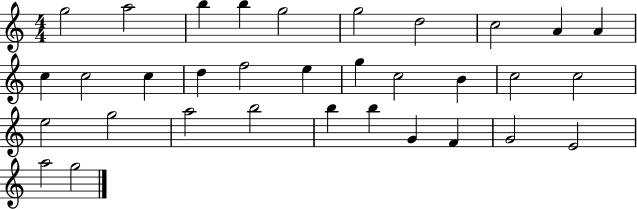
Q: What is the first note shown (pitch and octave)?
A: G5